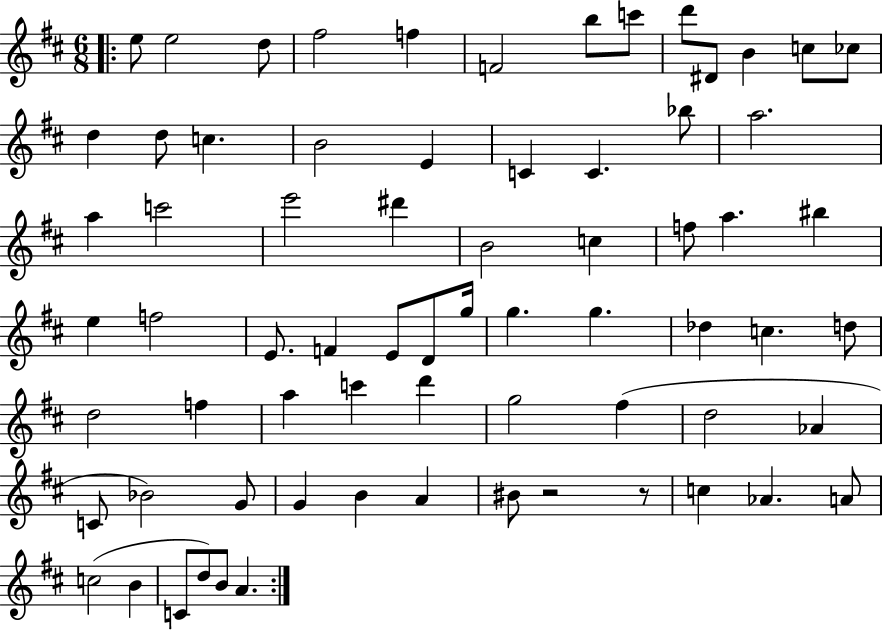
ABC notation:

X:1
T:
M:6/8
L:1/8
K:D
|: e e4 d | f4 =f2 | =F4 b =c' | d' ^D B2 =c _c |
d2 d =c3 | B4 E2 | =C2 =C3 _b | a6 |
a2 =c'4 | e'4 ^d'2 | B4 =c2 | =f a3 ^b2 |
e2 =f4 | E3/2 =F2 E D g/2 | g3 g3 | _d2 =c3 =d |
d4 =f2 | a2 =c'2 d'2 | g4 (f2 | d4 _A2 |
=C _B4) G | G2 B2 A2 | ^B z4 z | =c2 _A3 =A |
(=c4 B2 | =C d) B A3 :|